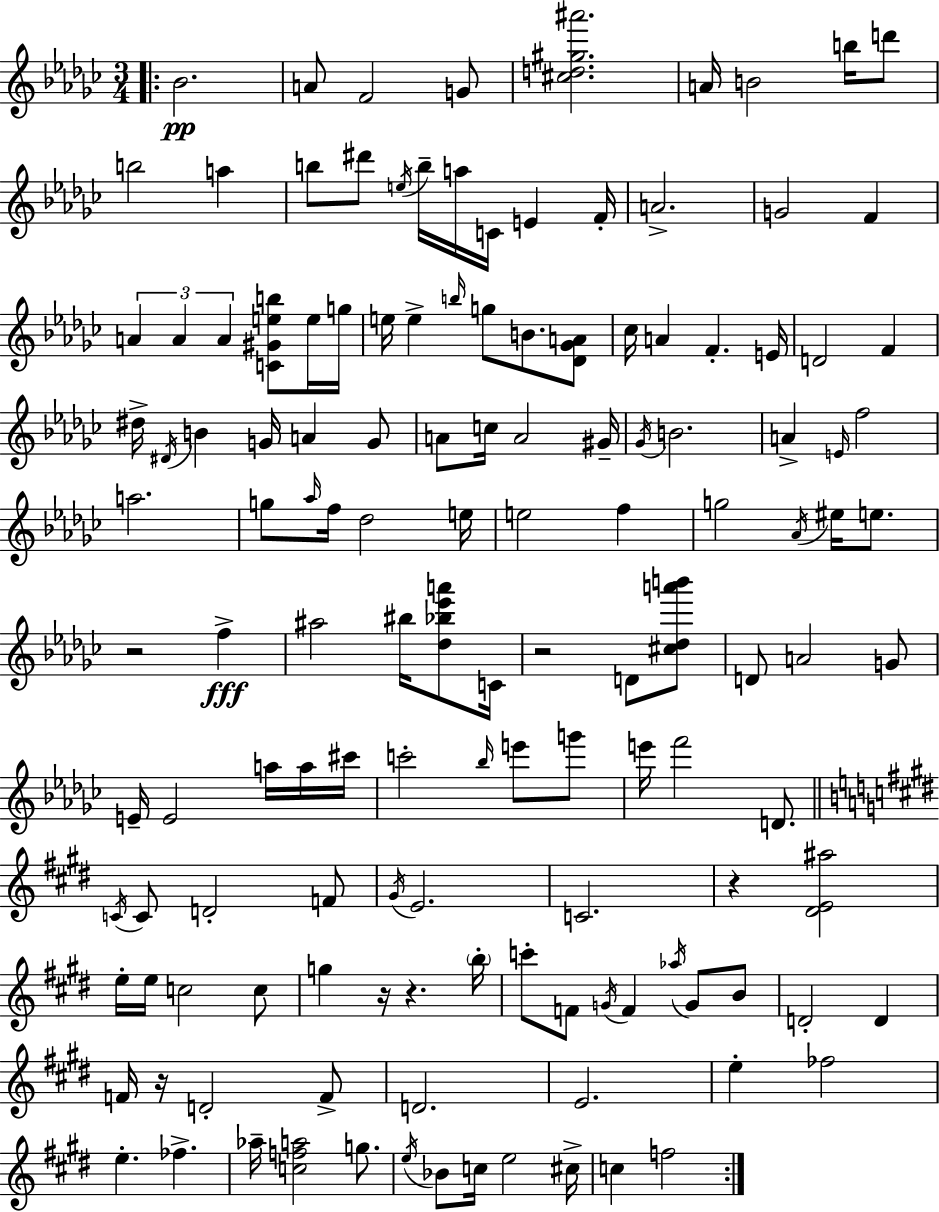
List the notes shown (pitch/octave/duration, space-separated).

Bb4/h. A4/e F4/h G4/e [C#5,D5,G#5,A#6]/h. A4/s B4/h B5/s D6/e B5/h A5/q B5/e D#6/e {E5/s} B5/s A5/s C4/s E4/q F4/s A4/h. G4/h F4/q 3(A4/q A4/q A4/q) [C4,G#4,E5,B5]/e E5/s G5/s E5/s E5/q {B5/s} G5/e B4/e. [Db4,Gb4,A4]/e Cb5/s A4/q F4/q. E4/s D4/h F4/q D#5/s {D#4/s} B4/q G4/s A4/q G4/e A4/e C5/s A4/h G#4/s {Gb4/s} B4/h. A4/q {E4/s} F5/h A5/h. G5/e {Ab5/s} F5/s Db5/h E5/s E5/h F5/q G5/h {Ab4/s} E#5/s E5/e. R/h F5/q A#5/h B#5/s [Db5,Bb5,Eb6,A6]/e C4/s R/h D4/e [C#5,Db5,A6,B6]/e D4/e A4/h G4/e E4/s E4/h A5/s A5/s C#6/s C6/h {Bb5/s} E6/e G6/e E6/s F6/h D4/e. {C4/s} C4/e D4/h F4/e {G#4/s} E4/h. C4/h. R/q [D#4,E4,A#5]/h E5/s E5/s C5/h C5/e G5/q R/s R/q. B5/s C6/e F4/e {G4/s} F4/q {Ab5/s} G4/e B4/e D4/h D4/q F4/s R/s D4/h F4/e D4/h. E4/h. E5/q Fb5/h E5/q. Fb5/q. Ab5/s [C5,F5,A5]/h G5/e. {E5/s} Bb4/e C5/s E5/h C#5/s C5/q F5/h